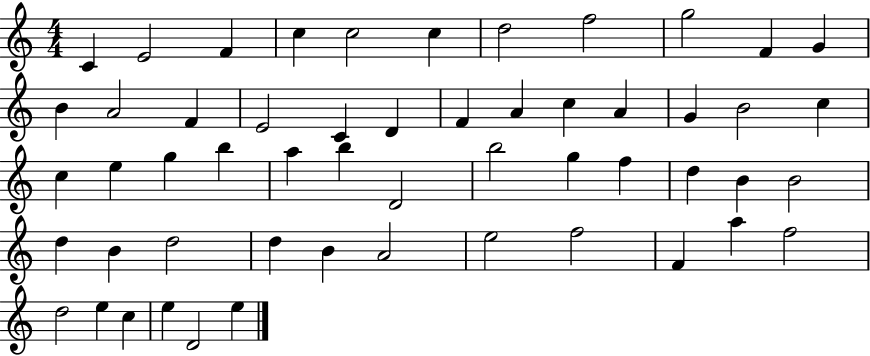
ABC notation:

X:1
T:
M:4/4
L:1/8
K:C
C2 E4 F2 | c2 c4 c2 | d4 f4 | g4 F2 G2 |
B2 A4 F2 | E4 C2 D2 | F2 A2 c2 A2 | G2 B4 c2 |
c2 e2 g2 b2 | a2 b2 D4 | b4 g2 f2 | d2 B2 B4 |
d2 B2 d4 | d2 B2 A4 | e4 f4 | F2 a2 f4 |
d4 e2 c2 | e2 D4 e2 |]